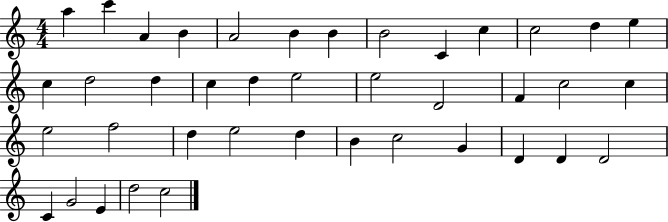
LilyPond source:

{
  \clef treble
  \numericTimeSignature
  \time 4/4
  \key c \major
  a''4 c'''4 a'4 b'4 | a'2 b'4 b'4 | b'2 c'4 c''4 | c''2 d''4 e''4 | \break c''4 d''2 d''4 | c''4 d''4 e''2 | e''2 d'2 | f'4 c''2 c''4 | \break e''2 f''2 | d''4 e''2 d''4 | b'4 c''2 g'4 | d'4 d'4 d'2 | \break c'4 g'2 e'4 | d''2 c''2 | \bar "|."
}